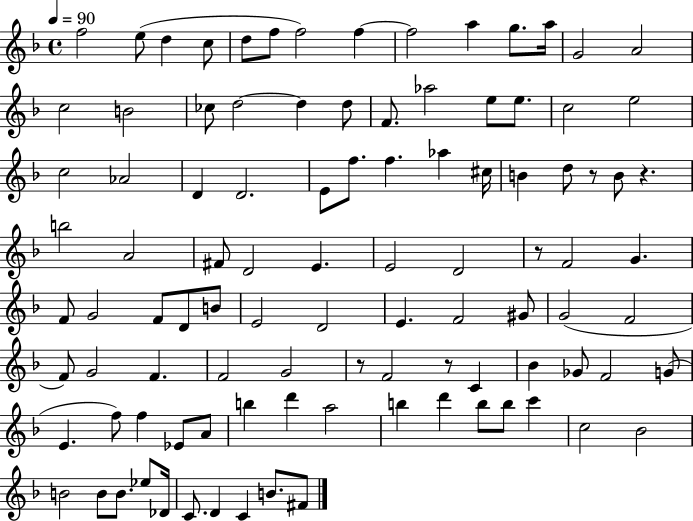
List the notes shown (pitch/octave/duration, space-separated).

F5/h E5/e D5/q C5/e D5/e F5/e F5/h F5/q F5/h A5/q G5/e. A5/s G4/h A4/h C5/h B4/h Cb5/e D5/h D5/q D5/e F4/e. Ab5/h E5/e E5/e. C5/h E5/h C5/h Ab4/h D4/q D4/h. E4/e F5/e. F5/q. Ab5/q C#5/s B4/q D5/e R/e B4/e R/q. B5/h A4/h F#4/e D4/h E4/q. E4/h D4/h R/e F4/h G4/q. F4/e G4/h F4/e D4/e B4/e E4/h D4/h E4/q. F4/h G#4/e G4/h F4/h F4/e G4/h F4/q. F4/h G4/h R/e F4/h R/e C4/q Bb4/q Gb4/e F4/h G4/e E4/q. F5/e F5/q Eb4/e A4/e B5/q D6/q A5/h B5/q D6/q B5/e B5/e C6/q C5/h Bb4/h B4/h B4/e B4/e. Eb5/e Db4/s C4/e. D4/q C4/q B4/e. F#4/e